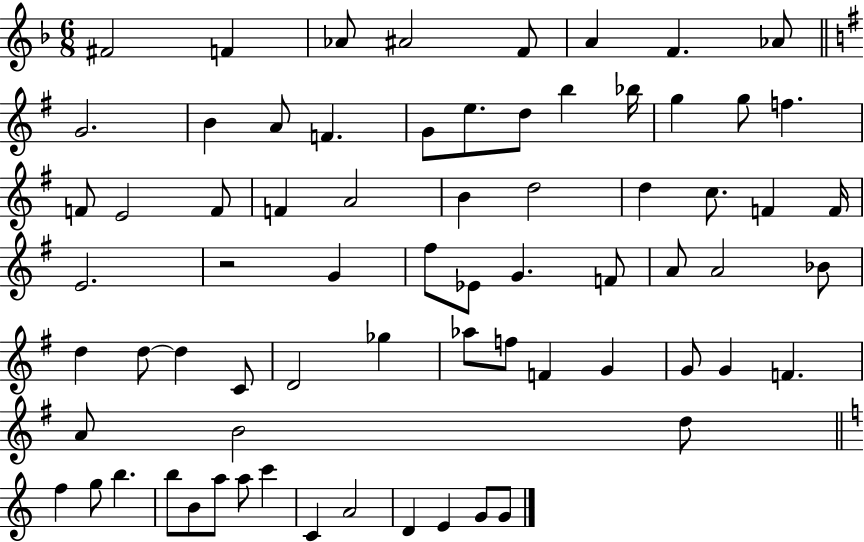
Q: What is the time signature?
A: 6/8